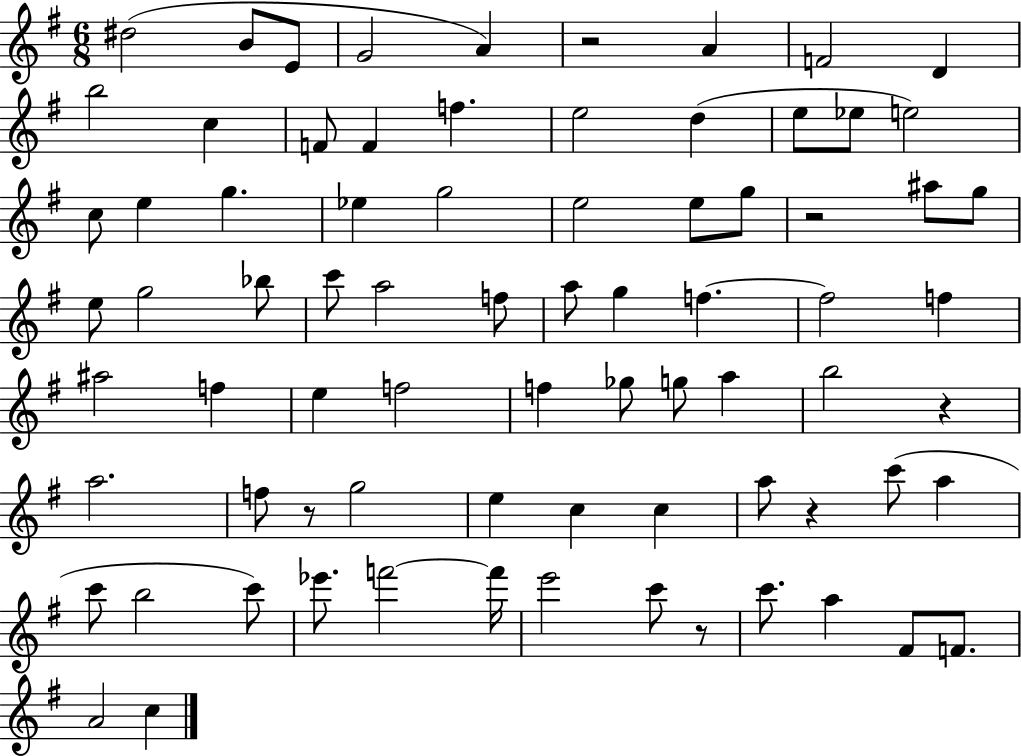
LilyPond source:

{
  \clef treble
  \numericTimeSignature
  \time 6/8
  \key g \major
  dis''2( b'8 e'8 | g'2 a'4) | r2 a'4 | f'2 d'4 | \break b''2 c''4 | f'8 f'4 f''4. | e''2 d''4( | e''8 ees''8 e''2) | \break c''8 e''4 g''4. | ees''4 g''2 | e''2 e''8 g''8 | r2 ais''8 g''8 | \break e''8 g''2 bes''8 | c'''8 a''2 f''8 | a''8 g''4 f''4.~ | f''2 f''4 | \break ais''2 f''4 | e''4 f''2 | f''4 ges''8 g''8 a''4 | b''2 r4 | \break a''2. | f''8 r8 g''2 | e''4 c''4 c''4 | a''8 r4 c'''8( a''4 | \break c'''8 b''2 c'''8) | ees'''8. f'''2~ f'''16 | e'''2 c'''8 r8 | c'''8. a''4 fis'8 f'8. | \break a'2 c''4 | \bar "|."
}